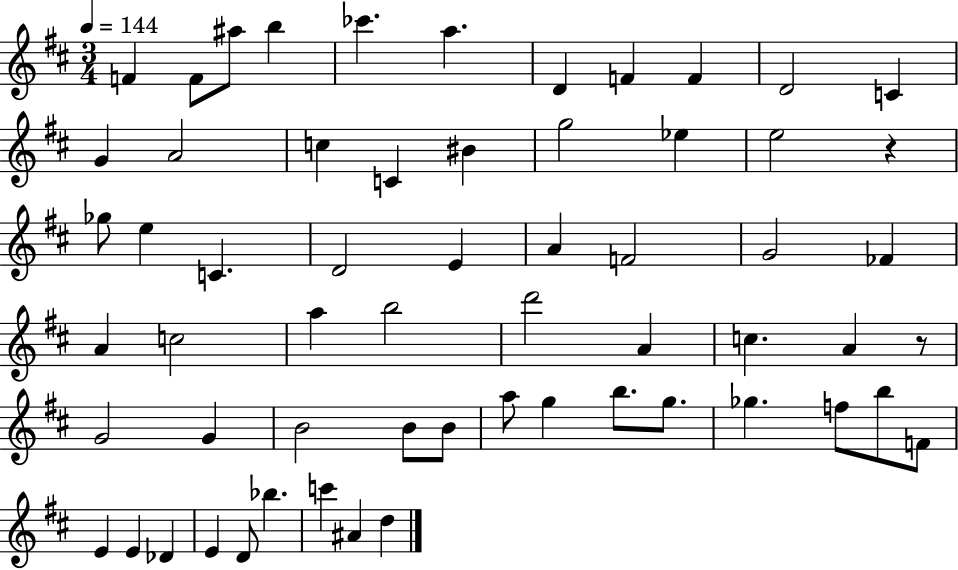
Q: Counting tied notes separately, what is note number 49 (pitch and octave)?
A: F4